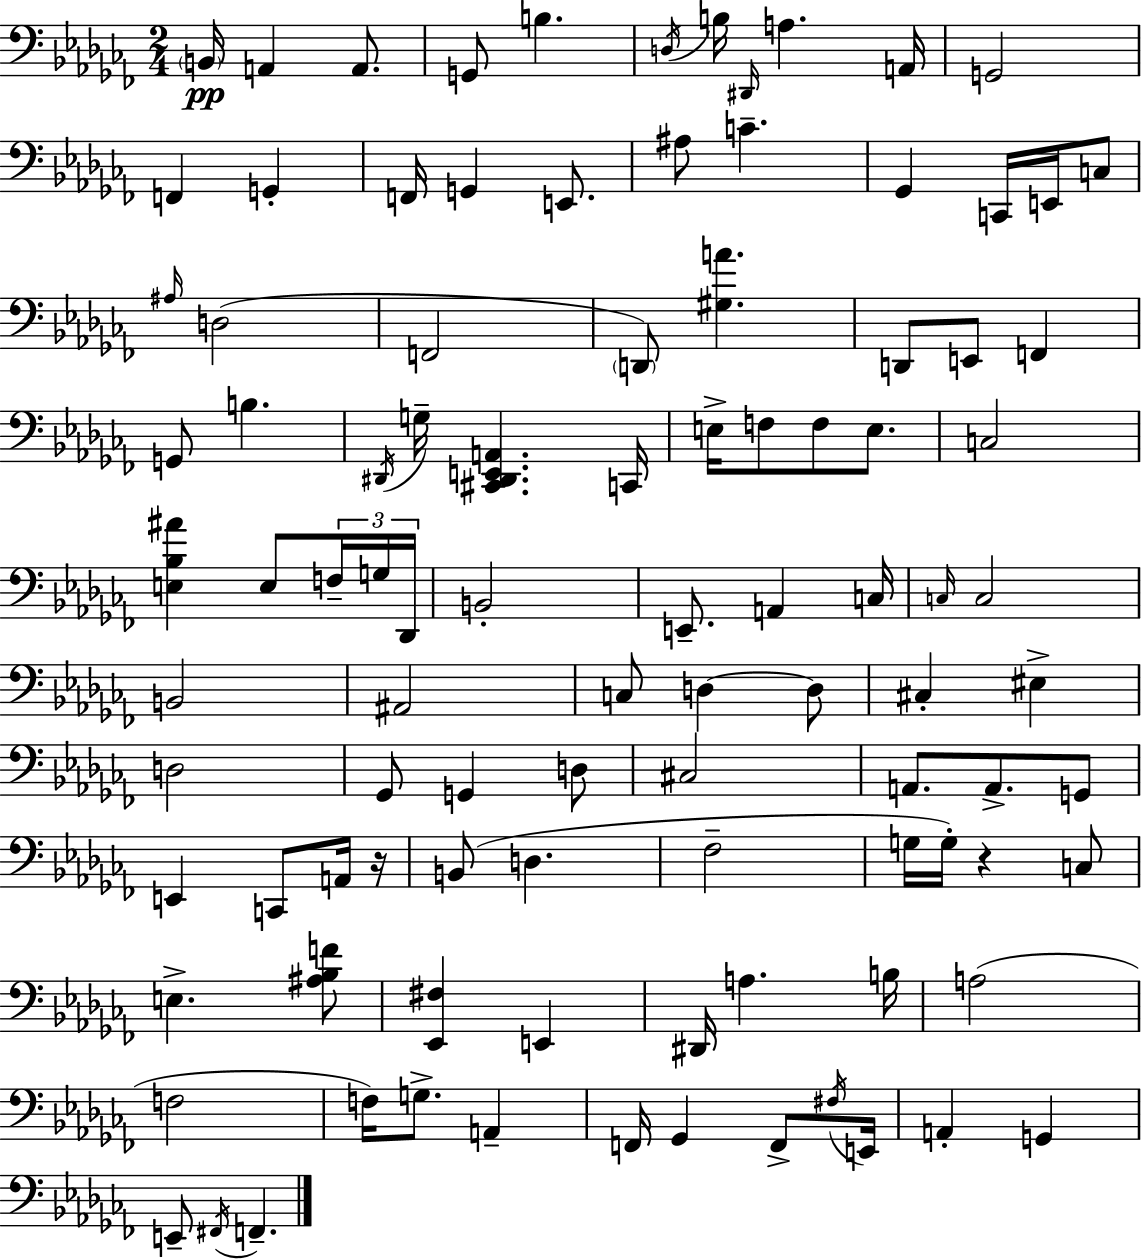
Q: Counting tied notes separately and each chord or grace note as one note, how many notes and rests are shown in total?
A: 100